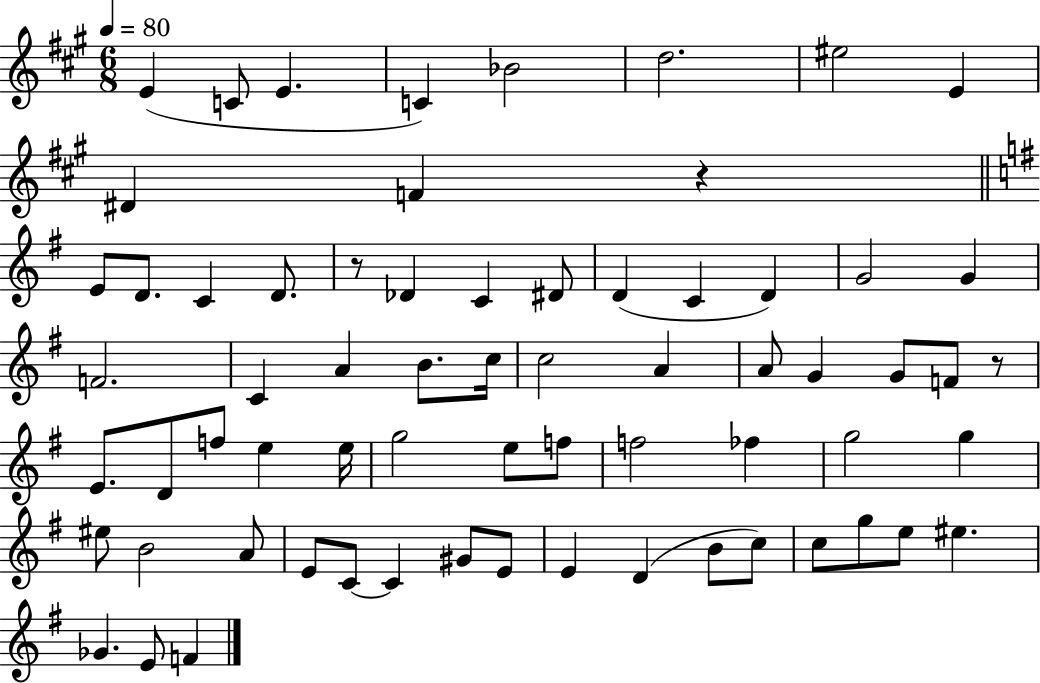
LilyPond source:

{
  \clef treble
  \numericTimeSignature
  \time 6/8
  \key a \major
  \tempo 4 = 80
  e'4( c'8 e'4. | c'4) bes'2 | d''2. | eis''2 e'4 | \break dis'4 f'4 r4 | \bar "||" \break \key g \major e'8 d'8. c'4 d'8. | r8 des'4 c'4 dis'8 | d'4( c'4 d'4) | g'2 g'4 | \break f'2. | c'4 a'4 b'8. c''16 | c''2 a'4 | a'8 g'4 g'8 f'8 r8 | \break e'8. d'8 f''8 e''4 e''16 | g''2 e''8 f''8 | f''2 fes''4 | g''2 g''4 | \break eis''8 b'2 a'8 | e'8 c'8~ c'4 gis'8 e'8 | e'4 d'4( b'8 c''8) | c''8 g''8 e''8 eis''4. | \break ges'4. e'8 f'4 | \bar "|."
}